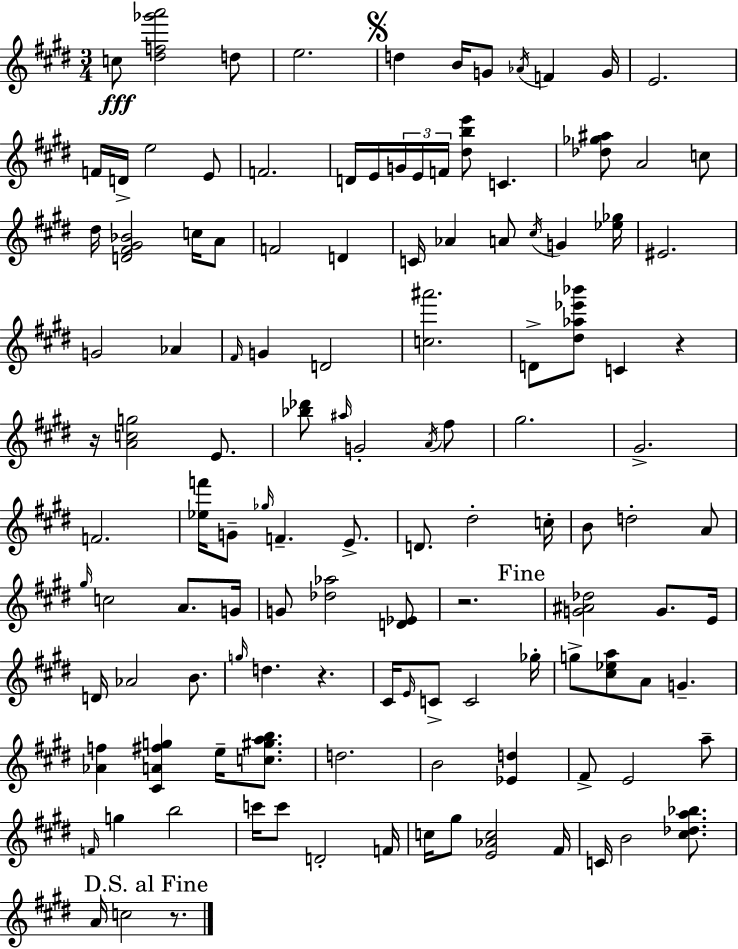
C5/e [D#5,F5,Gb6,A6]/h D5/e E5/h. D5/q B4/s G4/e {Ab4/s} F4/q G4/s E4/h. F4/s D4/s E5/h E4/e F4/h. D4/s E4/s 3(G4/s E4/s F4/s) [D#5,B5,E6]/e C4/q. [Db5,Gb5,A#5]/e A4/h C5/e D#5/s [D4,F#4,G#4,Bb4]/h C5/s A4/e F4/h D4/q C4/s Ab4/q A4/e {C#5/s} G4/q [Eb5,Gb5]/s E#4/h. G4/h Ab4/q {F#4/s} G4/q D4/h [C5,A#6]/h. D4/e [D#5,Ab5,Eb6,Bb6]/e C4/q R/q R/s [A4,C5,G5]/h E4/e. [Bb5,Db6]/e {A#5/s} G4/h {A4/s} F#5/e G#5/h. G#4/h. F4/h. [Eb5,F6]/s G4/e {Gb5/s} F4/q. E4/e. D4/e. D#5/h C5/s B4/e D5/h A4/e {G#5/s} C5/h A4/e. G4/s G4/e [Db5,Ab5]/h [D4,Eb4]/e R/h. [G4,A#4,Db5]/h G4/e. E4/s D4/s Ab4/h B4/e. {G5/s} D5/q. R/q. C#4/s {E4/s} C4/e C4/h Gb5/s G5/e [C#5,Eb5,A5]/e A4/e G4/q. [Ab4,F5]/q [C#4,A4,F#5,G5]/q E5/s [C5,G#5,A5,B5]/e. D5/h. B4/h [Eb4,D5]/q F#4/e E4/h A5/e {F4/s} G5/q B5/h C6/s C6/e D4/h F4/s C5/s G#5/e [E4,Ab4,C5]/h F#4/s C4/s B4/h [C#5,Db5,A5,Bb5]/e. A4/s C5/h R/e.